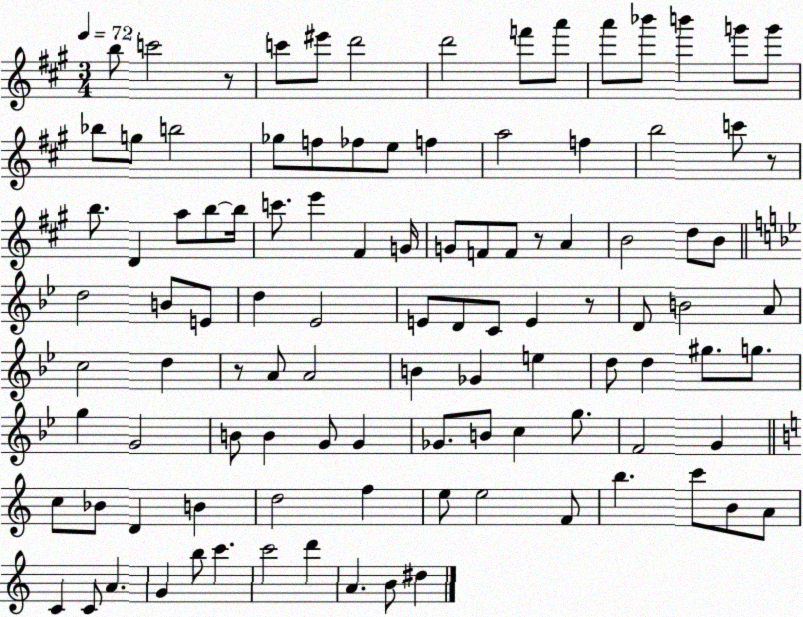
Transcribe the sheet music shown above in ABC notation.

X:1
T:
M:3/4
L:1/8
Q:1/4=72
K:A
b =c'4 z | =c' ^e' d'4 | d'4 =f' a' | a' _b' =b'2 =g' =g' |
_b =g =b4 | _g =f _f e =f2 | a4 =f2 | b4 =c' z |
b3/2 D2 a b- b/2 | =c'3/2 e'2 F2 =G/2 | =G =F =F z A2 | B4 d B ||
K:Gm
d4 =B =E | d2 E4 | =E D C =E2 z | D =B4 A |
c4 d2 | z A A4 | =B2 _G2 =e2 | d d2 ^g3/2 =g3/2 |
g2 G4 | =B =B2 G G2 | _G3/2 =B c2 =g3/2 | F4 G2 ||
K:C
c _B D2 =B2 | d4 f2 | e e4 F | b3 c' B A |
C2 C A3 | G2 b c'3 | c'4 d'2 | A3 B ^d2 |]